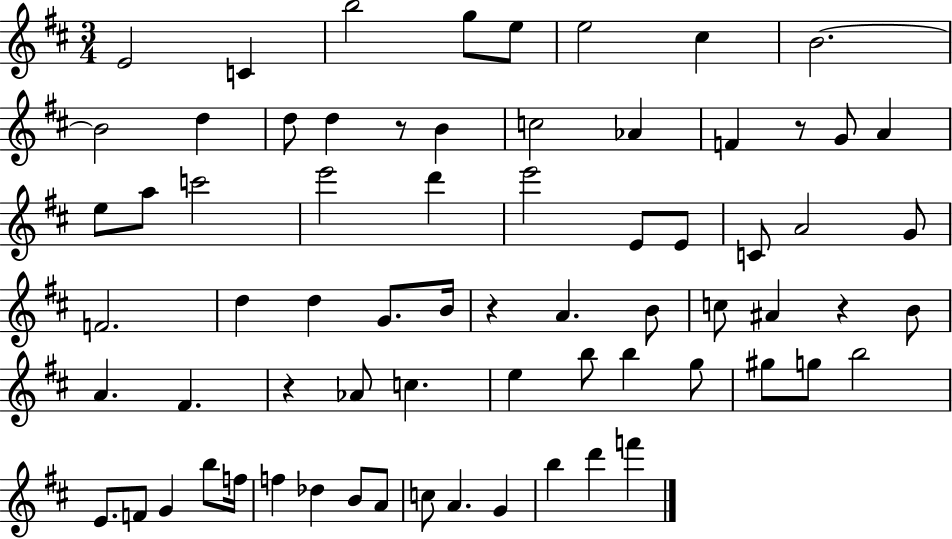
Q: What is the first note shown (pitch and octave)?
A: E4